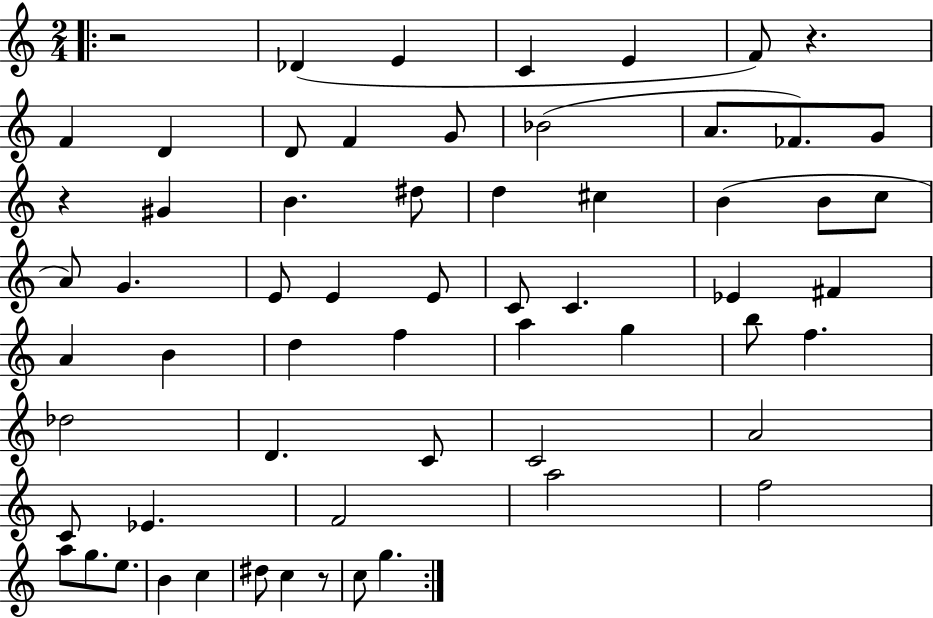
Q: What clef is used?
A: treble